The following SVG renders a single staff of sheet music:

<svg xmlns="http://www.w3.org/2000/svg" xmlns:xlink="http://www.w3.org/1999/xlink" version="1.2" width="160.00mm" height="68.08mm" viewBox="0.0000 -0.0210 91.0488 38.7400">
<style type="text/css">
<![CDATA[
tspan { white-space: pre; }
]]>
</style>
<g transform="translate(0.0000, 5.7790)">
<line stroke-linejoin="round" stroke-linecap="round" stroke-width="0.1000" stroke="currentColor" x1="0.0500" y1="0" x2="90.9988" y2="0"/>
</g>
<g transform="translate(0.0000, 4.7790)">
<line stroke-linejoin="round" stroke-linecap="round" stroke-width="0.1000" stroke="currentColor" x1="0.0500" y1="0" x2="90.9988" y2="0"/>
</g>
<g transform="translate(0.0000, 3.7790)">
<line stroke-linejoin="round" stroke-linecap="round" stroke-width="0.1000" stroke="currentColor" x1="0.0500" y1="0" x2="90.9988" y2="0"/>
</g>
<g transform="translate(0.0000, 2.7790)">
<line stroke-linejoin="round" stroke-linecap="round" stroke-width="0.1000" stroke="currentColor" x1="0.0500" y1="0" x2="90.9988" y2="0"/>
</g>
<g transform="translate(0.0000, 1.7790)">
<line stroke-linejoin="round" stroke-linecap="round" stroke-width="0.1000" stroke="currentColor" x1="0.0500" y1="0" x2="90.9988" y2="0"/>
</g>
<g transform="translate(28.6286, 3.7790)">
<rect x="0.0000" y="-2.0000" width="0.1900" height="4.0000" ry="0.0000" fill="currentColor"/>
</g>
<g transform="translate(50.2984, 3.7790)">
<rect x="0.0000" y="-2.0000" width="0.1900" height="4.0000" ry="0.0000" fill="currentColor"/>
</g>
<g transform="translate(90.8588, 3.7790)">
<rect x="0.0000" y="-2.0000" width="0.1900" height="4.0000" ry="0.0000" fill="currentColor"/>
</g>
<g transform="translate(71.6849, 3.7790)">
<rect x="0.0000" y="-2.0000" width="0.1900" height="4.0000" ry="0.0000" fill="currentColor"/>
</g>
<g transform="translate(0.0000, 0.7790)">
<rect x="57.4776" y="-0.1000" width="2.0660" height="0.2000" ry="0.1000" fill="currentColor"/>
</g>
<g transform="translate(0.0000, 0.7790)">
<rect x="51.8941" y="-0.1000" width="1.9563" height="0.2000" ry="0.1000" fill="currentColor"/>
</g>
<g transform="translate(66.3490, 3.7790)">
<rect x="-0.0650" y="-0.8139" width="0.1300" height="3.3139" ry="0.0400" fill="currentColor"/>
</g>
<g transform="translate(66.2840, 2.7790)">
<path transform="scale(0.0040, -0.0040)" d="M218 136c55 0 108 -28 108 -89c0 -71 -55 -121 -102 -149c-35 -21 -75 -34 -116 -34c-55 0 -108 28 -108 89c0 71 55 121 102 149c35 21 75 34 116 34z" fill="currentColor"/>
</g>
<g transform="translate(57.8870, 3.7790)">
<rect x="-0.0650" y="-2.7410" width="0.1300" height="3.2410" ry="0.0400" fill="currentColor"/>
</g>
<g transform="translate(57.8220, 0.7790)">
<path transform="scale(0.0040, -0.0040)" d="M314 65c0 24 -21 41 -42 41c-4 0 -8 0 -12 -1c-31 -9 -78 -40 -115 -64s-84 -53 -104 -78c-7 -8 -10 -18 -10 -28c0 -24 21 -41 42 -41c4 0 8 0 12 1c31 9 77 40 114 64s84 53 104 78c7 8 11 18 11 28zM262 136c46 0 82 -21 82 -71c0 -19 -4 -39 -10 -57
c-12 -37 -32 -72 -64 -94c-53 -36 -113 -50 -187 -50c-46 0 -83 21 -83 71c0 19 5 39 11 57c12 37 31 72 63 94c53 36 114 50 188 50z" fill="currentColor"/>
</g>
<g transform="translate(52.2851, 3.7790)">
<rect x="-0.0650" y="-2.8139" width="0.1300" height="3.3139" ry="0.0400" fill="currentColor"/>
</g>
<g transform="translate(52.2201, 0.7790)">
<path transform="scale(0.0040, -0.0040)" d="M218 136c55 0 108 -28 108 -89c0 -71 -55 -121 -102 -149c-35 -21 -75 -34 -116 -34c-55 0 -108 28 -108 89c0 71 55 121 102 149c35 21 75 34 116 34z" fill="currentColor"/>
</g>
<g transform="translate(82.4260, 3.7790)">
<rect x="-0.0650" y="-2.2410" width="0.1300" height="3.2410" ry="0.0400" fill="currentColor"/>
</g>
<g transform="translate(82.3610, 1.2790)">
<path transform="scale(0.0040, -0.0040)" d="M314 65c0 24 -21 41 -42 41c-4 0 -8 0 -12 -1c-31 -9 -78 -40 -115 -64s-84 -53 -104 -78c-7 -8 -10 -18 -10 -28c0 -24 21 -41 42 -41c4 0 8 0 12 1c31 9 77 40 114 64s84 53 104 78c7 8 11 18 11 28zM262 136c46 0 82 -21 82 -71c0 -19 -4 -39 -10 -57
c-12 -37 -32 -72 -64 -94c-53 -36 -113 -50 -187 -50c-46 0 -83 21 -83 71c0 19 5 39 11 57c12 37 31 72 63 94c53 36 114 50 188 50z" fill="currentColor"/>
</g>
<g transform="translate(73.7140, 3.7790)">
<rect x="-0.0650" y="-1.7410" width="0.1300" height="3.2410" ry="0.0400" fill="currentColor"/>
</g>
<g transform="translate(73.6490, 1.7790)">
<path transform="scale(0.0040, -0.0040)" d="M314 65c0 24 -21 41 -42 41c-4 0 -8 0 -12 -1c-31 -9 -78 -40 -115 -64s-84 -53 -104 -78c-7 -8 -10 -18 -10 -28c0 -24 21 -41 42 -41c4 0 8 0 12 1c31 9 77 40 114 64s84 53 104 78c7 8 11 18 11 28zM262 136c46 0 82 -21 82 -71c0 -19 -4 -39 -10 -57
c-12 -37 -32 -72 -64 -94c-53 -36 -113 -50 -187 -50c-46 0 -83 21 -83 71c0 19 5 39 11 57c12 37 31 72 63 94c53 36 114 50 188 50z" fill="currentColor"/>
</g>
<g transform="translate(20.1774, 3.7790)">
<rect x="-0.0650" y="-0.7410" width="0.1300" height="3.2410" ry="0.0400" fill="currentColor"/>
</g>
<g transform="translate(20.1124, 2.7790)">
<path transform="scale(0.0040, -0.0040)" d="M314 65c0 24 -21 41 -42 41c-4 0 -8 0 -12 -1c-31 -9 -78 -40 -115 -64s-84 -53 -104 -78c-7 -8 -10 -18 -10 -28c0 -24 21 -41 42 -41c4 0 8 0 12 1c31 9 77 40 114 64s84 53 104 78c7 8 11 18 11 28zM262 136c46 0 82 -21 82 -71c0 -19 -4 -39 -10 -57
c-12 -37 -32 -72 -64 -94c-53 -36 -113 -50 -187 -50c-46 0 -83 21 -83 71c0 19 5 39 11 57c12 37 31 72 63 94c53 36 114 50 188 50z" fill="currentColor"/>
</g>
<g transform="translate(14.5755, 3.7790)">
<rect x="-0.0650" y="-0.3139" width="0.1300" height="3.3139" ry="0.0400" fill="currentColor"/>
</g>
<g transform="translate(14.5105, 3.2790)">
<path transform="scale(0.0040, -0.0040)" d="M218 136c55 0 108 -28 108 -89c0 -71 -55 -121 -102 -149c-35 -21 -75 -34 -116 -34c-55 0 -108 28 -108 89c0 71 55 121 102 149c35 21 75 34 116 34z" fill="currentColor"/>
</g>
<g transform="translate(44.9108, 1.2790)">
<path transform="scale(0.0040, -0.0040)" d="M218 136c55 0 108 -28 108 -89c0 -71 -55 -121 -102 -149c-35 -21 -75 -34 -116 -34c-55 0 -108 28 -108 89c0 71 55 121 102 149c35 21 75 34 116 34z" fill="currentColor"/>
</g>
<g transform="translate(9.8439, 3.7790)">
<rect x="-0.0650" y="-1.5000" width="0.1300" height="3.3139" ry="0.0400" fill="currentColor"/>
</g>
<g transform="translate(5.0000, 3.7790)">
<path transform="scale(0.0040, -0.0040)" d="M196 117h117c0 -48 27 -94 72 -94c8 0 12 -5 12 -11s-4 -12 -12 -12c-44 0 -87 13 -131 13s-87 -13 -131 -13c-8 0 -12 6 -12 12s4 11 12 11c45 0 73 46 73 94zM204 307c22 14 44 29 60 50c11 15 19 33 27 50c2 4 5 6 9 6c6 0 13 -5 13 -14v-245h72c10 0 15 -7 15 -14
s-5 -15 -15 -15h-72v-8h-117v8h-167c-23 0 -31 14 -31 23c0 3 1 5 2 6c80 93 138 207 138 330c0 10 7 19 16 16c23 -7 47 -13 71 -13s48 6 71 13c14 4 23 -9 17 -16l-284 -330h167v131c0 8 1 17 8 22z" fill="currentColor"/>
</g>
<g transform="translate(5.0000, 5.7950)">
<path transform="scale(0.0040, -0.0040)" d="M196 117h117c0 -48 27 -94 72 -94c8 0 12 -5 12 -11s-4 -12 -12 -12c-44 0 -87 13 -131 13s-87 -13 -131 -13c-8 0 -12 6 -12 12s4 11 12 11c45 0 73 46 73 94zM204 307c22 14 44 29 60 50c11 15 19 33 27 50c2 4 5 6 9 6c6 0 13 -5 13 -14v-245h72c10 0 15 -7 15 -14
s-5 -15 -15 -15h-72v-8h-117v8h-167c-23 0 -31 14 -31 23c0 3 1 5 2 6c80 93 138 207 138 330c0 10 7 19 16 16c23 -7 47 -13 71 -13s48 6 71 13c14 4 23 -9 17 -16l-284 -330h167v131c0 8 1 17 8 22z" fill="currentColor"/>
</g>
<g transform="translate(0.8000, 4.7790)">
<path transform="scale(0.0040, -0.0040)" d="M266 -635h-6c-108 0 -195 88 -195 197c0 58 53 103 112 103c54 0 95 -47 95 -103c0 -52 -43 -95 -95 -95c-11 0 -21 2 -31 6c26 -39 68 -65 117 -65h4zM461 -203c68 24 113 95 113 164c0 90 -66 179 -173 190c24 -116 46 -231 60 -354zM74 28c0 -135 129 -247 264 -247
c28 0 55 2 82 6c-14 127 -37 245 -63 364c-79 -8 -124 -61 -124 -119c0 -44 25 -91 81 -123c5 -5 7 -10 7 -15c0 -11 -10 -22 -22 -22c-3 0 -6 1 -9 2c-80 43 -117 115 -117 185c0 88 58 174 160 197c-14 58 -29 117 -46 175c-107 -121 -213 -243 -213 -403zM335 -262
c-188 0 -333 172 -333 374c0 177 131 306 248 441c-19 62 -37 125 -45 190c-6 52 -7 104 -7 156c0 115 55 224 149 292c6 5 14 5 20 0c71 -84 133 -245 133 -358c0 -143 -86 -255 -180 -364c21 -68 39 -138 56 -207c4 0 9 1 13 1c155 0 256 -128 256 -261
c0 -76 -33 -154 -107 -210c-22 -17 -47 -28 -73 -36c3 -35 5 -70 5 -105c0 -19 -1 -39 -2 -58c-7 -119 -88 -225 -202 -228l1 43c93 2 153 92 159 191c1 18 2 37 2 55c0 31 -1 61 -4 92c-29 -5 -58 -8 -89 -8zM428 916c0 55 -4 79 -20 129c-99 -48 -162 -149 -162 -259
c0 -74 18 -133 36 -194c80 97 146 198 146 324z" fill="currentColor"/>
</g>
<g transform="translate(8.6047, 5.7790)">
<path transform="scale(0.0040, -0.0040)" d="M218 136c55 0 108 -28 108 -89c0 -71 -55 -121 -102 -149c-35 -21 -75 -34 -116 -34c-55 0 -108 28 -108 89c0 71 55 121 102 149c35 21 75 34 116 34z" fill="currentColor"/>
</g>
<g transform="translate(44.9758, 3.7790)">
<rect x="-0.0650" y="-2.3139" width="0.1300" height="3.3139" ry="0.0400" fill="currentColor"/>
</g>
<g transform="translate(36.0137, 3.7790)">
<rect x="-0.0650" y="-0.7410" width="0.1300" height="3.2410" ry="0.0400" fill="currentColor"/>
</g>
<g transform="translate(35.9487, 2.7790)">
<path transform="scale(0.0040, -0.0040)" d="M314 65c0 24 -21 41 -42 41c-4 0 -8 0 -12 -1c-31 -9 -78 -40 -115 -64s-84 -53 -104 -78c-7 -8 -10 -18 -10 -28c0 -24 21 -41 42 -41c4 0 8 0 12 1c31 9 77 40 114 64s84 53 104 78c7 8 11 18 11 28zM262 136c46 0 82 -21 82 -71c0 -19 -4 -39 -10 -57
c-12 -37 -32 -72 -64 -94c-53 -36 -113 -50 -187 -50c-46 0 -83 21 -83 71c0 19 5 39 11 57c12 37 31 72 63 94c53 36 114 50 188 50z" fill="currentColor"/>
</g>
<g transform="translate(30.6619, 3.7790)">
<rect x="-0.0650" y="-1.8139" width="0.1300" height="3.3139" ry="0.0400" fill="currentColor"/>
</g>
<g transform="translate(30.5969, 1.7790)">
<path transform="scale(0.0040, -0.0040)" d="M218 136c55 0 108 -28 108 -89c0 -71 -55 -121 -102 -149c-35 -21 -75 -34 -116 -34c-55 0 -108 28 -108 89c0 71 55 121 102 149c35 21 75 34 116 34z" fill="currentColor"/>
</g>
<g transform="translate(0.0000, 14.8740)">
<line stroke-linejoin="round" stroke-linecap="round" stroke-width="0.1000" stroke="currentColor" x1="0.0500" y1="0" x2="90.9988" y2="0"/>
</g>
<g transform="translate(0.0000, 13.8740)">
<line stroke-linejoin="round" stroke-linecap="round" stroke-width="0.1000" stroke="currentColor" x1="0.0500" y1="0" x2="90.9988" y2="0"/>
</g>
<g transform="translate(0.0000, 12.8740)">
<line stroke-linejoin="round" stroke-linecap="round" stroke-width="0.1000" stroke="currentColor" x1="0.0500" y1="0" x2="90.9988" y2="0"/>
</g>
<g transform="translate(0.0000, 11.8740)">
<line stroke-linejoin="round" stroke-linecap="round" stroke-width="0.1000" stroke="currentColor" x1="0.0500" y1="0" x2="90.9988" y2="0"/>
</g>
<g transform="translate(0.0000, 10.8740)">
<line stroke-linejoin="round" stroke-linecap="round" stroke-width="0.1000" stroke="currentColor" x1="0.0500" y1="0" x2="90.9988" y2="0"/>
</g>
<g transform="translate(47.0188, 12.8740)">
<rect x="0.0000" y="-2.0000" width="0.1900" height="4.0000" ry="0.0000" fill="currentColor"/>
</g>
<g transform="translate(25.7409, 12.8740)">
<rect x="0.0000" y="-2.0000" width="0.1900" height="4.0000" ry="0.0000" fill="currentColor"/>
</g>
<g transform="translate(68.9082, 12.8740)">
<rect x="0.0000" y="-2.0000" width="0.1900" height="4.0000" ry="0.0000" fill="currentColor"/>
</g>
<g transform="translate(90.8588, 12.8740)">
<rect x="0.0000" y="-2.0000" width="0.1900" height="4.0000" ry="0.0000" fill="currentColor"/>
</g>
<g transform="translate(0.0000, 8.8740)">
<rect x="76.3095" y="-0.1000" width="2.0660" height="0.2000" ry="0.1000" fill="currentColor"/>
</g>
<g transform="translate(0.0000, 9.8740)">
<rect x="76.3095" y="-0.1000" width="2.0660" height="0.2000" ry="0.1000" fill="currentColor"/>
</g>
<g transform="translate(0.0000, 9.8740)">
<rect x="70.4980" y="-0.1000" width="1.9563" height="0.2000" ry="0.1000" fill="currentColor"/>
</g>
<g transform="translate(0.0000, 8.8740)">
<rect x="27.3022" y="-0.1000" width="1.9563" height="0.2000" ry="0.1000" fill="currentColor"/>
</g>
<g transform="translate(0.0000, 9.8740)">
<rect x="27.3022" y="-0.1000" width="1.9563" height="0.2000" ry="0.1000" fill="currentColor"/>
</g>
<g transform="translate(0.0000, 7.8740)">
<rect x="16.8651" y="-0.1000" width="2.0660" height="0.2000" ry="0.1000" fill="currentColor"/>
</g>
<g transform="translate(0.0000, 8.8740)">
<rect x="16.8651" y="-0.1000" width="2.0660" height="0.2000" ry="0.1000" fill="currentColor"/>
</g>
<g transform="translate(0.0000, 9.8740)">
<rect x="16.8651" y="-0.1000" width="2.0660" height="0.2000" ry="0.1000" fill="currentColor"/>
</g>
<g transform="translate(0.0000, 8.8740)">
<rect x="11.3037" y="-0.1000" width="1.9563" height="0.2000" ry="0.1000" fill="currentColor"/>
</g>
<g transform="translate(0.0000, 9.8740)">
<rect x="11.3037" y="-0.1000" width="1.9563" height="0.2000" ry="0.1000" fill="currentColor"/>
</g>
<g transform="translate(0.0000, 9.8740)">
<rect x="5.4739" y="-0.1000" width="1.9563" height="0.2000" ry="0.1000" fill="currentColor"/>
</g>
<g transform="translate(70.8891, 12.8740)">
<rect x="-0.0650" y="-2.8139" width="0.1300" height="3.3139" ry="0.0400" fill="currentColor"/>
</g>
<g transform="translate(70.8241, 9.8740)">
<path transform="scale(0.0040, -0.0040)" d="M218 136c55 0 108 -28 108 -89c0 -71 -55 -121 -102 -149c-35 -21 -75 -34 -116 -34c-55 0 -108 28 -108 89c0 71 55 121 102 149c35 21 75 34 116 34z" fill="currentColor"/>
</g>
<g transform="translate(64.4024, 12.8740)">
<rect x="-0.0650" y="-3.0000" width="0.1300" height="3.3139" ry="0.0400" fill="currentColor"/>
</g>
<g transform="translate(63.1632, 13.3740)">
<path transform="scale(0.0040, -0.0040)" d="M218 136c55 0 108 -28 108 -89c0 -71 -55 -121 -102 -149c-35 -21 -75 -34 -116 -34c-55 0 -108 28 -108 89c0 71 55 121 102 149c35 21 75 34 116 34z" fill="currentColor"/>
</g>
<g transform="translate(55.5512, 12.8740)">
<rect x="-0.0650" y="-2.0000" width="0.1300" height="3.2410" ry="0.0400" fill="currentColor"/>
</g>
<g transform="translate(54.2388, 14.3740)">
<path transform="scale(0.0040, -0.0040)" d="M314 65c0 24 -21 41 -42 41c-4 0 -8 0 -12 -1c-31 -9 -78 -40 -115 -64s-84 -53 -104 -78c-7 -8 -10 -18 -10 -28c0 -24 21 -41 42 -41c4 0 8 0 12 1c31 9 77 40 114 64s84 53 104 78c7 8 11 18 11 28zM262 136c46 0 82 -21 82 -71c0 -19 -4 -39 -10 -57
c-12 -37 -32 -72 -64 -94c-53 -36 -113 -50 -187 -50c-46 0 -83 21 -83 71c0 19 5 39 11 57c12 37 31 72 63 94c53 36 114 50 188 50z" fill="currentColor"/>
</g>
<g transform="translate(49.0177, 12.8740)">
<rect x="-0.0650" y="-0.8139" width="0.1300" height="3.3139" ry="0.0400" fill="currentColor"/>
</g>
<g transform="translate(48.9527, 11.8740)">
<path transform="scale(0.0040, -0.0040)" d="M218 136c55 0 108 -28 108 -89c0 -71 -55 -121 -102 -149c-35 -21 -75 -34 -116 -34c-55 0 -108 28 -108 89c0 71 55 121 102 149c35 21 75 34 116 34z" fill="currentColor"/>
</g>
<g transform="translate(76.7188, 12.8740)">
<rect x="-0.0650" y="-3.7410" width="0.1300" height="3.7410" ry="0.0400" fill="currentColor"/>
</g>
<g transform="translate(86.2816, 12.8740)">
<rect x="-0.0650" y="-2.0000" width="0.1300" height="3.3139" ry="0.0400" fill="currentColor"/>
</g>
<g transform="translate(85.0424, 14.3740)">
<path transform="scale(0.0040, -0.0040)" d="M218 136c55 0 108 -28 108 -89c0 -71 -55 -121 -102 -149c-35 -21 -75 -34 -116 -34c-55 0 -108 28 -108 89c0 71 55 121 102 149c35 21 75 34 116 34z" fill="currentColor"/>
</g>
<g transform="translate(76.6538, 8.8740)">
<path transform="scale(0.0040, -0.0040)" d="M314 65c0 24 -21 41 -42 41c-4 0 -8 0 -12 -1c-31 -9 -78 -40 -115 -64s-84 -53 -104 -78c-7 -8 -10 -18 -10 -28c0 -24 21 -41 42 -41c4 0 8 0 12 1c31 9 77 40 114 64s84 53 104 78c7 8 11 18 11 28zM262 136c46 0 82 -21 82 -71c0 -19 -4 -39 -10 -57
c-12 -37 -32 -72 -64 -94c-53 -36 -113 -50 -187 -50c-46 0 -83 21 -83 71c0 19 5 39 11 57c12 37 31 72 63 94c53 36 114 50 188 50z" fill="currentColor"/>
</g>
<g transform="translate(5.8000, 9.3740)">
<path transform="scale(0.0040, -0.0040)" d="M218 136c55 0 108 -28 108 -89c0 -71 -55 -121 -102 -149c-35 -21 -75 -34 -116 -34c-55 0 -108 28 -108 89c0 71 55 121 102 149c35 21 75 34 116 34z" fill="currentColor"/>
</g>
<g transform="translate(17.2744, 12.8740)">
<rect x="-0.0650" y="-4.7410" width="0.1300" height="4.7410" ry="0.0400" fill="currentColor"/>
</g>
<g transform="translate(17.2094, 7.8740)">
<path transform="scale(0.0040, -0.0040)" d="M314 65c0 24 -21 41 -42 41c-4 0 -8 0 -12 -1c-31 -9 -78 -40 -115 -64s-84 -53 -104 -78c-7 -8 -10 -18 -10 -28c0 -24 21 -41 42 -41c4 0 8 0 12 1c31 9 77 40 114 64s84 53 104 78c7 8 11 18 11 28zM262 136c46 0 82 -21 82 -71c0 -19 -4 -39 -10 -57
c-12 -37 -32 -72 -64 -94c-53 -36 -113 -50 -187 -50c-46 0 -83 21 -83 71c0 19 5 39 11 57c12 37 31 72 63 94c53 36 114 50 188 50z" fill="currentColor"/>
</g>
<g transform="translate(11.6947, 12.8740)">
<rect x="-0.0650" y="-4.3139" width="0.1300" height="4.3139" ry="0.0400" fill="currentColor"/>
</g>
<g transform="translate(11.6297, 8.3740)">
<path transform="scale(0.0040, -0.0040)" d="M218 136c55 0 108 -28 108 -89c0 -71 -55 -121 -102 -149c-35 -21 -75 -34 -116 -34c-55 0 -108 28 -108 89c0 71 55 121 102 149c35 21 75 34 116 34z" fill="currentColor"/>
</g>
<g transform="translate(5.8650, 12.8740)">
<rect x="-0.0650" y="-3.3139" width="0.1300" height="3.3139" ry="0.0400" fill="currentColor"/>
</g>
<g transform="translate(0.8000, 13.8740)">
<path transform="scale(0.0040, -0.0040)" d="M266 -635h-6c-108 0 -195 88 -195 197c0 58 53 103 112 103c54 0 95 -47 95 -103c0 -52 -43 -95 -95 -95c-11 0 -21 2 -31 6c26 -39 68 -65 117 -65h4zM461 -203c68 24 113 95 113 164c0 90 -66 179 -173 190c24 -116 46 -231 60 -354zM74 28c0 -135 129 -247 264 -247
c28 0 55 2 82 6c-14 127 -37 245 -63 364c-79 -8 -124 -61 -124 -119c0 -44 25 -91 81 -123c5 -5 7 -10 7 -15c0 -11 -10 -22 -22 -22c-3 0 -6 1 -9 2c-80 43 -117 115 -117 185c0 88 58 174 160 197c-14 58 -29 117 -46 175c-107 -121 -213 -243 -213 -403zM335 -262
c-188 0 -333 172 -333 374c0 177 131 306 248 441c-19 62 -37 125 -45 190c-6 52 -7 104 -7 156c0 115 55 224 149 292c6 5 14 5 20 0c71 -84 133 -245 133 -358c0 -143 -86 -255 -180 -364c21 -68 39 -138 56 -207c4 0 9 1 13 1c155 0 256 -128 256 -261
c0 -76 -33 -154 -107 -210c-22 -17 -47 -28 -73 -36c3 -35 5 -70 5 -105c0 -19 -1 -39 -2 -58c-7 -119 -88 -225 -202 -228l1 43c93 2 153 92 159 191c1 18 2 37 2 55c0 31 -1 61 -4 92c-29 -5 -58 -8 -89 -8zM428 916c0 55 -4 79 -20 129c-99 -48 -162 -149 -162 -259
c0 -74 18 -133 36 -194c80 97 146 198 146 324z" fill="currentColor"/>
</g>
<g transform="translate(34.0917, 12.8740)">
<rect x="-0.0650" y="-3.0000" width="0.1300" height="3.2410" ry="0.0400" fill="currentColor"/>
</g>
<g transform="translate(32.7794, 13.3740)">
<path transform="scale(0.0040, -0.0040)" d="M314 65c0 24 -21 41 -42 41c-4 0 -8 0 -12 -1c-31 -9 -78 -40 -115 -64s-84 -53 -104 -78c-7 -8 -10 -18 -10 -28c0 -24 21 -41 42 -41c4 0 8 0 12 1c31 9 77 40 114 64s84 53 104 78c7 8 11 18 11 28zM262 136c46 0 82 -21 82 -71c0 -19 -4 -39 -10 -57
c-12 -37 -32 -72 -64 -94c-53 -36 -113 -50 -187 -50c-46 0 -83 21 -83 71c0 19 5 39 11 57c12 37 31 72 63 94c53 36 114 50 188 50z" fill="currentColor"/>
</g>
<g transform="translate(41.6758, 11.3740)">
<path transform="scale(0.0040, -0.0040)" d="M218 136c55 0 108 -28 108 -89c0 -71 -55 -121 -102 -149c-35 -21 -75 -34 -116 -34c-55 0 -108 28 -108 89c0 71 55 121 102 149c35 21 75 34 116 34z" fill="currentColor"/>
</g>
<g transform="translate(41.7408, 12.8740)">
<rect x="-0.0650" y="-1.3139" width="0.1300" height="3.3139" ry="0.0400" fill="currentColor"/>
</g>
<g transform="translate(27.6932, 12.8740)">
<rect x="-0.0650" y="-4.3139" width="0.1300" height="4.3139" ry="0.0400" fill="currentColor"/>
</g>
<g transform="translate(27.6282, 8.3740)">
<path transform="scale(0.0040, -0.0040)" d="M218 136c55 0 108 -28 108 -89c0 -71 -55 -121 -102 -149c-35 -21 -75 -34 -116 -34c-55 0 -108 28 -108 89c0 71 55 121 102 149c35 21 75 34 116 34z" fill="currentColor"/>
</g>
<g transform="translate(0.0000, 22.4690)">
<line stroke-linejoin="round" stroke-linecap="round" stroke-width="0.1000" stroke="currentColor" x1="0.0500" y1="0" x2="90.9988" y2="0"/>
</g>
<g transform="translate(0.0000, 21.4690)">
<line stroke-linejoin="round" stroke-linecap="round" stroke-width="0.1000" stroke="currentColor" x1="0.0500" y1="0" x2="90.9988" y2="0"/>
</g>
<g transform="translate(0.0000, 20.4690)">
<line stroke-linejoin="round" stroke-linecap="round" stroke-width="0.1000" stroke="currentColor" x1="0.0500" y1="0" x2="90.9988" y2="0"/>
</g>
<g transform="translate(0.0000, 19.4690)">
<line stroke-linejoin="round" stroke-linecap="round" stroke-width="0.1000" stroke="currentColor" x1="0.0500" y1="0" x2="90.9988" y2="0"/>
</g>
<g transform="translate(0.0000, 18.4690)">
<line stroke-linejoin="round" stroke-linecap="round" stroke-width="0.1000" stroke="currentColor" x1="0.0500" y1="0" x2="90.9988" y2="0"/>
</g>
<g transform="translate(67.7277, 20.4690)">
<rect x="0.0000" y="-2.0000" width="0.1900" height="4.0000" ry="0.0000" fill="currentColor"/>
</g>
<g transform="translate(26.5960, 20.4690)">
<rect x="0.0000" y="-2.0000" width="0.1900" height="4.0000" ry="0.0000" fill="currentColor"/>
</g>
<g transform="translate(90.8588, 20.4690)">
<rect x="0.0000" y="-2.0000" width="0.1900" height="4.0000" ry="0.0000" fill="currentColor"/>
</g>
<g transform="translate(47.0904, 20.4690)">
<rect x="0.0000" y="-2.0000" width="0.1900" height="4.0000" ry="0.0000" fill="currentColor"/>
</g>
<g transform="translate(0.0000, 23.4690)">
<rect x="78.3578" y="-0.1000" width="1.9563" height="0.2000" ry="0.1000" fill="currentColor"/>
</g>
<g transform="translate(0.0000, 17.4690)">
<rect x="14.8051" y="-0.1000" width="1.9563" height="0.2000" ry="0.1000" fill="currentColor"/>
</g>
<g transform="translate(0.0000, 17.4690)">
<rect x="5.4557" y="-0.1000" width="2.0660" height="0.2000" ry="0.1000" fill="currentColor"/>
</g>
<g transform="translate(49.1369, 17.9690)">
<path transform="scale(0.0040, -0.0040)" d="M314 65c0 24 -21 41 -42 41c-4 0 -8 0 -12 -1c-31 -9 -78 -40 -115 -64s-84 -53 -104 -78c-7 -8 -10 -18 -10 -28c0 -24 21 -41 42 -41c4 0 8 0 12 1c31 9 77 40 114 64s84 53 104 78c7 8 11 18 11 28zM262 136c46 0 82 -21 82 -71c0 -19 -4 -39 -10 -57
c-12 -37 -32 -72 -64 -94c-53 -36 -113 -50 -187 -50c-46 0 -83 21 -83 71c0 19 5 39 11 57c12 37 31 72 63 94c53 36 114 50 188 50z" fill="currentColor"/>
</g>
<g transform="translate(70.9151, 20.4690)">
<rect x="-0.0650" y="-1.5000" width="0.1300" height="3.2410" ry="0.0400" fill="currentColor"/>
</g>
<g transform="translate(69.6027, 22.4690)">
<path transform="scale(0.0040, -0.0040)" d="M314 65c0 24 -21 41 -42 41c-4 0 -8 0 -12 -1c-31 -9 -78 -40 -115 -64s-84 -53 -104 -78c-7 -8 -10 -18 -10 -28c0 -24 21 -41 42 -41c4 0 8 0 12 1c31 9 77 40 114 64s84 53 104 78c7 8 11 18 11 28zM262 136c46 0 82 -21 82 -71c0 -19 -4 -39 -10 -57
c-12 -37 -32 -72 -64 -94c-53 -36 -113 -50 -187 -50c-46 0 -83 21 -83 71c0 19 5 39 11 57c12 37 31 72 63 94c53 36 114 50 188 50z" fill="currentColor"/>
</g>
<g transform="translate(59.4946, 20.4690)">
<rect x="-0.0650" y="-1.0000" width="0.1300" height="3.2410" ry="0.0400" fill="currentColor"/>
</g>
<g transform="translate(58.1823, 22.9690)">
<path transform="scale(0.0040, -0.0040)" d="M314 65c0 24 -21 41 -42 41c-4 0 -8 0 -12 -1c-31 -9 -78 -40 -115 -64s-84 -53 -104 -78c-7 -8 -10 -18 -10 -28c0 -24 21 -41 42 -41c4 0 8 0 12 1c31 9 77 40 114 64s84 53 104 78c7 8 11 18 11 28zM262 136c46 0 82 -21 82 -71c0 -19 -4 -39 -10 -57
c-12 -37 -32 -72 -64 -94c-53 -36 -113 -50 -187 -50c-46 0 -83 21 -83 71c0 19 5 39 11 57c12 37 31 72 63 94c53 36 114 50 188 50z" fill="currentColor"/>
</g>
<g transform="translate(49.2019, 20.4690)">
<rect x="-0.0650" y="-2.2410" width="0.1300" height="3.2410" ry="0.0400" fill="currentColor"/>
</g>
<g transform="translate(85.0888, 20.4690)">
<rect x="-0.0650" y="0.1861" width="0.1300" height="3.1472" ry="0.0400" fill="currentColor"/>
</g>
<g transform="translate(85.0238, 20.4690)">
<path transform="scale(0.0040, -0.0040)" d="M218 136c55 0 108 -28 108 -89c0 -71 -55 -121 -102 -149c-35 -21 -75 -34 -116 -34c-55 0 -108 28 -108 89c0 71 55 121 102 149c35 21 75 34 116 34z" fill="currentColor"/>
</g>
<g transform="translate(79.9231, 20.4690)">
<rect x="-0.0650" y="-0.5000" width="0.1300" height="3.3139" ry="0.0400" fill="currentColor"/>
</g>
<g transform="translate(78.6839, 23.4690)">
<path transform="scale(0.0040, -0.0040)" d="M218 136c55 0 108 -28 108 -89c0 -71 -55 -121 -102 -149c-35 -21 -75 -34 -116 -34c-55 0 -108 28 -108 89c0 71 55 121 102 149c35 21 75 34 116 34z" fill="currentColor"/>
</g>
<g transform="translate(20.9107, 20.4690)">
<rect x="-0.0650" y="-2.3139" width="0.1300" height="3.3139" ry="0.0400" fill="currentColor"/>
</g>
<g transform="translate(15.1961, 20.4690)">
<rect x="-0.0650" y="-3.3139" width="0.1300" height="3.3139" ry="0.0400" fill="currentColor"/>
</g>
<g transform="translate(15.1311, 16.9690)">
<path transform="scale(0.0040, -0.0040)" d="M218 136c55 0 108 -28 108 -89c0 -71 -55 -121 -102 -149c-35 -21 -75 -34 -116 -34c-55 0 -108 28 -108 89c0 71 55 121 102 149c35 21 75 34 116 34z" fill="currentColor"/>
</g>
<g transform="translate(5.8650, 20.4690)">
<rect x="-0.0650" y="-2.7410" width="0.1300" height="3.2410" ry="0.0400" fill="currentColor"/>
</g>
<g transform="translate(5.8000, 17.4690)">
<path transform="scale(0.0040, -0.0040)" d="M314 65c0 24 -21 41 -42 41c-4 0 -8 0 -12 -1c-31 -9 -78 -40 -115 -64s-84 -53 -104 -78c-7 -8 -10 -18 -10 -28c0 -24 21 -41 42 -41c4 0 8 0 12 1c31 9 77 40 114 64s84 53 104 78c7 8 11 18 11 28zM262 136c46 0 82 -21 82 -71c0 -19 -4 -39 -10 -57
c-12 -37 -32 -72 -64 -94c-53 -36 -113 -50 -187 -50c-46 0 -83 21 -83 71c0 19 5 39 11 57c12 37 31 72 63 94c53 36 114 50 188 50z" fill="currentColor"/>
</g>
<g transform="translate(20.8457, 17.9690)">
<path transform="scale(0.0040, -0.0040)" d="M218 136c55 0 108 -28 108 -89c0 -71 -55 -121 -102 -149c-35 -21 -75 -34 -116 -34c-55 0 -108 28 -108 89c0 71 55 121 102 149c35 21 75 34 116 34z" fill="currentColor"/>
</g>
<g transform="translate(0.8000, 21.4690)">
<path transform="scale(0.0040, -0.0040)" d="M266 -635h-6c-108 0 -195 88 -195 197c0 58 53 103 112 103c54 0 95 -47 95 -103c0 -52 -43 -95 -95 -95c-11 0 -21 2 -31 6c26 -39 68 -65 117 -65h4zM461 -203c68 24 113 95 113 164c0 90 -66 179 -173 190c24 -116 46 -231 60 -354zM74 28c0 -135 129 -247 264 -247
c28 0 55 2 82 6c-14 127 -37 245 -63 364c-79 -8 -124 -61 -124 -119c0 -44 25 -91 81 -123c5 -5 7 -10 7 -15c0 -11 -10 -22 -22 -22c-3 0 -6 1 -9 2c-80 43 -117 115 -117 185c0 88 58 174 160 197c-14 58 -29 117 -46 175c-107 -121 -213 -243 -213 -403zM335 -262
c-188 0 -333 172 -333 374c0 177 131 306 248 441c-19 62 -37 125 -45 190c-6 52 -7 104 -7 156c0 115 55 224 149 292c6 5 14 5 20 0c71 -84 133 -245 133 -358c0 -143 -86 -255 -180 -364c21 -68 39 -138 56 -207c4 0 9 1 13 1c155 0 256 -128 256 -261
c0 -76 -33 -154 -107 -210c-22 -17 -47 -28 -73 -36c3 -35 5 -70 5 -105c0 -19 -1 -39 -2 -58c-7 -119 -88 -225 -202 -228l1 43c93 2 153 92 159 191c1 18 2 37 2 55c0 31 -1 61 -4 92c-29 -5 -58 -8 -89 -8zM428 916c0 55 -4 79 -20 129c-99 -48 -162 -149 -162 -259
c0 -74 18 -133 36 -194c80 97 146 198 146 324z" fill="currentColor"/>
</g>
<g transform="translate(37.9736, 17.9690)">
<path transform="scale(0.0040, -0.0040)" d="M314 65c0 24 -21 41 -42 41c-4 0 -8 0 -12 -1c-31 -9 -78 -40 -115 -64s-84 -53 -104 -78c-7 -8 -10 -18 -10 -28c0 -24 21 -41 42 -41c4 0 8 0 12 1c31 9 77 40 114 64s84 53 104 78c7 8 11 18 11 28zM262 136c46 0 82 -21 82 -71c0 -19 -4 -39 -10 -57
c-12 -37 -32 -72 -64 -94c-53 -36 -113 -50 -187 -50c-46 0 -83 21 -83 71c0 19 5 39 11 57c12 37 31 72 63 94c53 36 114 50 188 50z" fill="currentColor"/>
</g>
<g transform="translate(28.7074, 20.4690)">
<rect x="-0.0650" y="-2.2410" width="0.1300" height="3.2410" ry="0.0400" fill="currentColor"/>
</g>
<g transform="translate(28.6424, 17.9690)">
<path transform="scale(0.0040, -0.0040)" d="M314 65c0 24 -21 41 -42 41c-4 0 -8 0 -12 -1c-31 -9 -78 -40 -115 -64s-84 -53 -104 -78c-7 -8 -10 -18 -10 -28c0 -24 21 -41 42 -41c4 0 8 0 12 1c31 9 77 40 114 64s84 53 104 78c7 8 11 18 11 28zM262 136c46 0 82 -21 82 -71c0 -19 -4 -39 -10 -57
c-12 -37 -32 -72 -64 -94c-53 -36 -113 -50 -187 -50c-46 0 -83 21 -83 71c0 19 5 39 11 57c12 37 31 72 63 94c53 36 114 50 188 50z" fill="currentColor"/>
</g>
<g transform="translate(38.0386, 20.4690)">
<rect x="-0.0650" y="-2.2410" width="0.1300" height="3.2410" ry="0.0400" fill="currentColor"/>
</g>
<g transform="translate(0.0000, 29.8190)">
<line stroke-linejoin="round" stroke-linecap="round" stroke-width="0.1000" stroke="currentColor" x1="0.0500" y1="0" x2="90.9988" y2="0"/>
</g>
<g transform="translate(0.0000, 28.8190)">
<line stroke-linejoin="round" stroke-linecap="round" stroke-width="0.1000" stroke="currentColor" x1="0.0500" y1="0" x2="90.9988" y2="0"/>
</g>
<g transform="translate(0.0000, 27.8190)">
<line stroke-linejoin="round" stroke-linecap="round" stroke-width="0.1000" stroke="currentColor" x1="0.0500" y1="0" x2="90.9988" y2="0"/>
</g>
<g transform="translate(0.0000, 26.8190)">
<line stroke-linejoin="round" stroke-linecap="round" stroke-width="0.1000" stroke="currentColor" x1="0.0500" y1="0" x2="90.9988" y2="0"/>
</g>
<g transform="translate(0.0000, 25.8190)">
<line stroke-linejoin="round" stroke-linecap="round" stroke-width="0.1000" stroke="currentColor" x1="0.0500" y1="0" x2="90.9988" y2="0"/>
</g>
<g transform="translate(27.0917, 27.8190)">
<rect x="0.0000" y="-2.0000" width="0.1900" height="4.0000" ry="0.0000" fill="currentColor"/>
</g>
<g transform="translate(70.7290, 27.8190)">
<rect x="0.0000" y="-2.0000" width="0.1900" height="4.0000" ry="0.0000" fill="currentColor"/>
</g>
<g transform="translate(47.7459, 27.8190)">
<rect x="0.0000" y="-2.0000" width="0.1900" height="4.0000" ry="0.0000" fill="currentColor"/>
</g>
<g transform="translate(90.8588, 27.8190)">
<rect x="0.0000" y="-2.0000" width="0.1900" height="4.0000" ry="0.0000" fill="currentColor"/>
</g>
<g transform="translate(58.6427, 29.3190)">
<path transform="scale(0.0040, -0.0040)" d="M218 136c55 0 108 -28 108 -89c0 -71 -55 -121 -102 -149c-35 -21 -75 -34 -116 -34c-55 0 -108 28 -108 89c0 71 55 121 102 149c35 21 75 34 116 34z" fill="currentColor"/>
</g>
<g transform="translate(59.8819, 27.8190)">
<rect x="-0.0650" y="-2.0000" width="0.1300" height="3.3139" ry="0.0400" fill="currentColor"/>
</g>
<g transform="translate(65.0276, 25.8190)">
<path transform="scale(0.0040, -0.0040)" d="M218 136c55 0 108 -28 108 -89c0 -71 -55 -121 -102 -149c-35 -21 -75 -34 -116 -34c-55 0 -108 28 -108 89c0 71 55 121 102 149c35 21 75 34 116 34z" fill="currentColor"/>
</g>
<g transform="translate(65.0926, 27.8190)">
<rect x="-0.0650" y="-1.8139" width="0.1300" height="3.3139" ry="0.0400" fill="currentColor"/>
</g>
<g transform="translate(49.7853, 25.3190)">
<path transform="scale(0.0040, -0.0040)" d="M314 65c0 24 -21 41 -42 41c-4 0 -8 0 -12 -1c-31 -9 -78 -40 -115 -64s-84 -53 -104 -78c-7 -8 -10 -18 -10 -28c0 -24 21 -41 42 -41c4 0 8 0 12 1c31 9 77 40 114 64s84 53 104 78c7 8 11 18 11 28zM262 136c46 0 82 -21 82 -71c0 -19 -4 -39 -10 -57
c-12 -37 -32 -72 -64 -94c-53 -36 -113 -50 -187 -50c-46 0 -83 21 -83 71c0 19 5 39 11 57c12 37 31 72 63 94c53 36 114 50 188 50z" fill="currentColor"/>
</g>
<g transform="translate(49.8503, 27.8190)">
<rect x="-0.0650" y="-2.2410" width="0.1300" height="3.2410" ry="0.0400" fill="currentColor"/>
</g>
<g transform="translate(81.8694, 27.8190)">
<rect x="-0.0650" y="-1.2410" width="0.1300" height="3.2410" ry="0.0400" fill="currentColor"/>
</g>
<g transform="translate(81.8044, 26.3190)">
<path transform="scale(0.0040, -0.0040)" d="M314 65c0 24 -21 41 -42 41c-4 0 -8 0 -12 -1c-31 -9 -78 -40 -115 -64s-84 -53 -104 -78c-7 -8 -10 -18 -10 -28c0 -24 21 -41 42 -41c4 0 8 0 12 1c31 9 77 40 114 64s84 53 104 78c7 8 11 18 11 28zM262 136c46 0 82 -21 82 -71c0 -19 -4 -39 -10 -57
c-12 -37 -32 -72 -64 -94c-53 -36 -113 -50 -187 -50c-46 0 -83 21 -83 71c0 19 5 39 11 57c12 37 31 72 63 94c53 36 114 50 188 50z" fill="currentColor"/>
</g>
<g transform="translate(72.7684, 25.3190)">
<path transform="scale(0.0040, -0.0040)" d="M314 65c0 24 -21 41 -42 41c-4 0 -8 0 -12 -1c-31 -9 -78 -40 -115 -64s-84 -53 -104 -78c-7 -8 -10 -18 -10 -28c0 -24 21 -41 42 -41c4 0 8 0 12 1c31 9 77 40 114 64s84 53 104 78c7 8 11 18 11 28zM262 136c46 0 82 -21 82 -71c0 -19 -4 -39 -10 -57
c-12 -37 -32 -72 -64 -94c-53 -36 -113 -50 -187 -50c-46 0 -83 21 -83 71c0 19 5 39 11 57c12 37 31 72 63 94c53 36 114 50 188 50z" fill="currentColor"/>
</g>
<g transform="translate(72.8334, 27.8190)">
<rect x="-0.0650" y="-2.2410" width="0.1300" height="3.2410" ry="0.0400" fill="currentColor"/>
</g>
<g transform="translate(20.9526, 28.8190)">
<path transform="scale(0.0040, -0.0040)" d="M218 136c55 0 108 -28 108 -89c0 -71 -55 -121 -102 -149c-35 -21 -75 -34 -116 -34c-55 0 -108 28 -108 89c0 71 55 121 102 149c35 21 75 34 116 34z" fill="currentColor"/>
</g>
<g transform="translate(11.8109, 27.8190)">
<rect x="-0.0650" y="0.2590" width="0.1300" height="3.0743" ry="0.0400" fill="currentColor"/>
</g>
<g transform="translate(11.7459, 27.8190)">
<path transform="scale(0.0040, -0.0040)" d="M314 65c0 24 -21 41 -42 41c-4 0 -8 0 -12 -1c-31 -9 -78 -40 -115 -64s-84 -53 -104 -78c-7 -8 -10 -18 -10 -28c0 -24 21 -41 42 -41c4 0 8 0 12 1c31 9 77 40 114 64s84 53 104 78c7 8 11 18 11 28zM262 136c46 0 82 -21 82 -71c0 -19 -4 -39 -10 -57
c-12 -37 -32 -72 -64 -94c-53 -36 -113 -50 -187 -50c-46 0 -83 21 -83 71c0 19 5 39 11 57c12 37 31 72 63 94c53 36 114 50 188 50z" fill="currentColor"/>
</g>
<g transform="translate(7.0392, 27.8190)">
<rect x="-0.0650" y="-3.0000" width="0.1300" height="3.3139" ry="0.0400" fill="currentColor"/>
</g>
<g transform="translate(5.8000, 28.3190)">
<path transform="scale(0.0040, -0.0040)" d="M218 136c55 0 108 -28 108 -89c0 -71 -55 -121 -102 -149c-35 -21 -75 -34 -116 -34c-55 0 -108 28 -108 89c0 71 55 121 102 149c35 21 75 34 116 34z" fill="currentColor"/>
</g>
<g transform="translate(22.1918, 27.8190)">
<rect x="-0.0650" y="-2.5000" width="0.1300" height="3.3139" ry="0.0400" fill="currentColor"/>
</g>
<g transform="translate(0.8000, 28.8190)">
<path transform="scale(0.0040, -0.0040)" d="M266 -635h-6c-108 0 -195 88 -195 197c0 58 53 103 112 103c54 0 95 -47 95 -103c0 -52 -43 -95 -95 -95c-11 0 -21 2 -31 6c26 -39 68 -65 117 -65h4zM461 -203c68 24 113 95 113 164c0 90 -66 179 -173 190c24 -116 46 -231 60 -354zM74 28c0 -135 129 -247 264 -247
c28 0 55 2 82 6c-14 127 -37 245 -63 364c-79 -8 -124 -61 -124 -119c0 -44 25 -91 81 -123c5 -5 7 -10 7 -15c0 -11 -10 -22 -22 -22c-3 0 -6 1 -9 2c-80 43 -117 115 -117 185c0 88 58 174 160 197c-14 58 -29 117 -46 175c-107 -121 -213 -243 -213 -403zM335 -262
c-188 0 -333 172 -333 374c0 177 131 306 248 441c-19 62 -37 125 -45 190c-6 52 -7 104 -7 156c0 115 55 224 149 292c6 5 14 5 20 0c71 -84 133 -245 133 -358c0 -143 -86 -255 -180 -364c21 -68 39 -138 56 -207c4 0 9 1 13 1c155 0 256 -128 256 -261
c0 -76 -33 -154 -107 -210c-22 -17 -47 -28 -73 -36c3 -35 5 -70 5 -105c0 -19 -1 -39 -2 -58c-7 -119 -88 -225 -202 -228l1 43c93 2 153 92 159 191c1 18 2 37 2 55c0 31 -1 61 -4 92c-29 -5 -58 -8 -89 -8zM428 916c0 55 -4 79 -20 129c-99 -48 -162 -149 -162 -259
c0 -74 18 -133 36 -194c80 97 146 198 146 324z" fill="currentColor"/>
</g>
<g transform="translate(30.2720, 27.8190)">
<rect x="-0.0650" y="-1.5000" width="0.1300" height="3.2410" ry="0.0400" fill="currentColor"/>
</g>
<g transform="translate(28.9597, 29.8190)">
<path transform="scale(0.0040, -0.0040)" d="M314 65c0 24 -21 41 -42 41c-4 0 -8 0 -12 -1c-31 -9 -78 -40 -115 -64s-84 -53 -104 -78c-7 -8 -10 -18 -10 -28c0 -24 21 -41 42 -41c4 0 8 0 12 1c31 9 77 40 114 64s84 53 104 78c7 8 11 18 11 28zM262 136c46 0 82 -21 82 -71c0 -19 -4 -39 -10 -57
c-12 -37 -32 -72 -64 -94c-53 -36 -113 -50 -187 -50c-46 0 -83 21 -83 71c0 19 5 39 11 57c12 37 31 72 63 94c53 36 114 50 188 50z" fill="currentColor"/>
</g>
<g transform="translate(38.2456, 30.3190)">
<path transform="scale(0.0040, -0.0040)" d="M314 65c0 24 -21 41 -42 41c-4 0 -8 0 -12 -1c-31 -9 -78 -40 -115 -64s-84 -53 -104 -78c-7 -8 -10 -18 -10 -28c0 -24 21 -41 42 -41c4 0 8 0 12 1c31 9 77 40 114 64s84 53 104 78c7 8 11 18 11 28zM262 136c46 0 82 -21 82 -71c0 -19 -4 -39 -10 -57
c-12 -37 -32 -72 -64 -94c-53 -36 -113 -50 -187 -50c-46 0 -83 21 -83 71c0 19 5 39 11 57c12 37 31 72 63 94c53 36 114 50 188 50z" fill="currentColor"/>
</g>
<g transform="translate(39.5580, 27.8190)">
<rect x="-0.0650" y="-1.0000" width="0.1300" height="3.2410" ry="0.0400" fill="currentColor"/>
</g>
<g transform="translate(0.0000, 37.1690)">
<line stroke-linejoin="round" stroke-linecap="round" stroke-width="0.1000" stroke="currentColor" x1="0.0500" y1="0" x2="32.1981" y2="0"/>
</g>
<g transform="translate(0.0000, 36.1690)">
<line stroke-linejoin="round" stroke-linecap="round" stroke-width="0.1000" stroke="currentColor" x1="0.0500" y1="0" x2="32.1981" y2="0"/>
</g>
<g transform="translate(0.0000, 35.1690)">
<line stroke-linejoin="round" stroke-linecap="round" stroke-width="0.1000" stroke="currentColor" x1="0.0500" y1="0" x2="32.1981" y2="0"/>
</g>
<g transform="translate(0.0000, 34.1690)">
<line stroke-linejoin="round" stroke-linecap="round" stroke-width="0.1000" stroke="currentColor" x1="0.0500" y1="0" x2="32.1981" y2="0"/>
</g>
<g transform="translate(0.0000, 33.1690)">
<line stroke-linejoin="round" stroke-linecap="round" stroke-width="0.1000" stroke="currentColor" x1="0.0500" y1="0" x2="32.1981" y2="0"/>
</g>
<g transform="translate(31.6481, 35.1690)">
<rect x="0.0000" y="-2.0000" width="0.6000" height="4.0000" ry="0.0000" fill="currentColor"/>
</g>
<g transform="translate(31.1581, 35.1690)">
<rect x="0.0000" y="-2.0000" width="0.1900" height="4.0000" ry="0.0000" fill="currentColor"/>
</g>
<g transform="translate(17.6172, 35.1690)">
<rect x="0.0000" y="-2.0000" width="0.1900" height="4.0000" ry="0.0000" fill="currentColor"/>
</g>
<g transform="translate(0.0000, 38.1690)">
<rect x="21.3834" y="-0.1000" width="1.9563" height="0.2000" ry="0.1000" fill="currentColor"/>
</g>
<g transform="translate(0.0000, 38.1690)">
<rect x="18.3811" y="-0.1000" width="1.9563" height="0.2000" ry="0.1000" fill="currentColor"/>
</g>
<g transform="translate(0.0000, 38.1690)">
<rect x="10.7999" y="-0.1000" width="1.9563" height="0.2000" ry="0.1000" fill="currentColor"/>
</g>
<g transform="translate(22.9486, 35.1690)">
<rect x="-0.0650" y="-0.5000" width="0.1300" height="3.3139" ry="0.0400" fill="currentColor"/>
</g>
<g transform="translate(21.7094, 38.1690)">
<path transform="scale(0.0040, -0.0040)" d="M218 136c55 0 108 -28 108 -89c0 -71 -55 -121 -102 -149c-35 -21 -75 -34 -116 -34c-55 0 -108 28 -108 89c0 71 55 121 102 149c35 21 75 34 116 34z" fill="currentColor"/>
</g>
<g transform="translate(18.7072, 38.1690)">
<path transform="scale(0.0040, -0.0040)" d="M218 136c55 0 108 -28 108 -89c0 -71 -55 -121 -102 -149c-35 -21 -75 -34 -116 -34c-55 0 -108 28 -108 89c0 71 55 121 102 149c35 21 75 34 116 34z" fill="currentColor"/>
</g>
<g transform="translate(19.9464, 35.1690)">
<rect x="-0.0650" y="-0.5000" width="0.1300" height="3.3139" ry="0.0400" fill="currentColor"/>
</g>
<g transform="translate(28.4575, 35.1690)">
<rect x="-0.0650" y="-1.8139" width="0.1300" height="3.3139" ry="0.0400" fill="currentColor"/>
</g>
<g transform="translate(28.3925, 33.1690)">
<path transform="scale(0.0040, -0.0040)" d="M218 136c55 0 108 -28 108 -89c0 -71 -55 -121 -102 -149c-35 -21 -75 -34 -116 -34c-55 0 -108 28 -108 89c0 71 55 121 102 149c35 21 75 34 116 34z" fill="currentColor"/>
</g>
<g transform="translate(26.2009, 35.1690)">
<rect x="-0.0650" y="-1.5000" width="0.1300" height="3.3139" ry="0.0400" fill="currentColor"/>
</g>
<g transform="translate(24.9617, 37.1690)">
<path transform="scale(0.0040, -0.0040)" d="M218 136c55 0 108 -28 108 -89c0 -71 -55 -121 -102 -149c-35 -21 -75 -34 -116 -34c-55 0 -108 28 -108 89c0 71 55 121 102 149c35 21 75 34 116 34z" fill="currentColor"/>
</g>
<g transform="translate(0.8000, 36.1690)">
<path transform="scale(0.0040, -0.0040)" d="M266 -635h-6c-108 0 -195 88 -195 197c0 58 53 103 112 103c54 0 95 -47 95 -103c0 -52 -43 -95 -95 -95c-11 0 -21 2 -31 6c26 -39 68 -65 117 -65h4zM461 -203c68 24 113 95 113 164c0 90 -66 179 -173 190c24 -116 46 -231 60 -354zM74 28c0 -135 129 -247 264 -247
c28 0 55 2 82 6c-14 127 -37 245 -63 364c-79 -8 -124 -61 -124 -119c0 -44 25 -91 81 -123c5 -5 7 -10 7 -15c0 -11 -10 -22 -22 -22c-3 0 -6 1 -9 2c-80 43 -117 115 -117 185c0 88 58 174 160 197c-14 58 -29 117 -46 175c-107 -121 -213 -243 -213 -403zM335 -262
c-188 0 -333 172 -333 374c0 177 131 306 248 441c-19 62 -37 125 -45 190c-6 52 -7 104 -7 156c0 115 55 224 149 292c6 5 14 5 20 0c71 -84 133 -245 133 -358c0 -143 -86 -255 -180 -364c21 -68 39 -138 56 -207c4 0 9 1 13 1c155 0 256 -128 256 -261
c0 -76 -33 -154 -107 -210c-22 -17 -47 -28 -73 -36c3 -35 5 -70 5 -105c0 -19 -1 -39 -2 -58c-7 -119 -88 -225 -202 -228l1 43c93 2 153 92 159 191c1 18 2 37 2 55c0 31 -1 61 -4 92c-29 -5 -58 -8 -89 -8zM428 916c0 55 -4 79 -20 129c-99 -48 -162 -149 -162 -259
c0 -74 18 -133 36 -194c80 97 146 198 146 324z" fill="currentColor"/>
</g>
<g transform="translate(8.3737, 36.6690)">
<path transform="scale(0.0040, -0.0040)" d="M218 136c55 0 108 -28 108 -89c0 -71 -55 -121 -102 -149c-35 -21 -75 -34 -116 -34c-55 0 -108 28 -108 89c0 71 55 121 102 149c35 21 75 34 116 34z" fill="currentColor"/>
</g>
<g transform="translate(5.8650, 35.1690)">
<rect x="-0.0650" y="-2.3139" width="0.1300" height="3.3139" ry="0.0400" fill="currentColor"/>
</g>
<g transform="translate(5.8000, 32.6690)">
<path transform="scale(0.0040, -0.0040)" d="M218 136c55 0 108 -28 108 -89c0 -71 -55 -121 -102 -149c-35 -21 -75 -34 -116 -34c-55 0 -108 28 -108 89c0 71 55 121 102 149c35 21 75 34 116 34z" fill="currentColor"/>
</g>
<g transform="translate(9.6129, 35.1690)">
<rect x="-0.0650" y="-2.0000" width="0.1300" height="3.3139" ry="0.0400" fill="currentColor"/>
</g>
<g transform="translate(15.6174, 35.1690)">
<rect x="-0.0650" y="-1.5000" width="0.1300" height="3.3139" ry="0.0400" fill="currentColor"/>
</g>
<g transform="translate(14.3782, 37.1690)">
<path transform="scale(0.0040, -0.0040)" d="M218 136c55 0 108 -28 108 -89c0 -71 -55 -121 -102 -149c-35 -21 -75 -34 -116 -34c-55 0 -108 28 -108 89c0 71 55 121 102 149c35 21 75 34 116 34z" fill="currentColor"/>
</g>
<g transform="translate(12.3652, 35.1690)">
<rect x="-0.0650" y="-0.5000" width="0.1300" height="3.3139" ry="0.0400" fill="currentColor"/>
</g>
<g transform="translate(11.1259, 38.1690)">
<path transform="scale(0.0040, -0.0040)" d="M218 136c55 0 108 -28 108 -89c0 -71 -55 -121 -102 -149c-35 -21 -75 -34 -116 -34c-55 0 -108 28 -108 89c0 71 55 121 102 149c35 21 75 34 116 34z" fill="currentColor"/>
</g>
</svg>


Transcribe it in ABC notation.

X:1
T:
M:4/4
L:1/8
K:C
E2 c2 d4 | f2 d4 g2 | a2 a4 d2 | f4 g4 |
b2 d'2 e'4 | d'2 A4 e2 | d2 F4 A2 | a2 c'4 F2 |
a4 b2 g2 | g4 g4 | g4 D4 | E4 C2 B2 |
A2 B4 G2 | E4 D4 | g4 F2 f2 | g4 e4 |
g2 F2 C2 E2 | C2 C2 E2 f2 |]